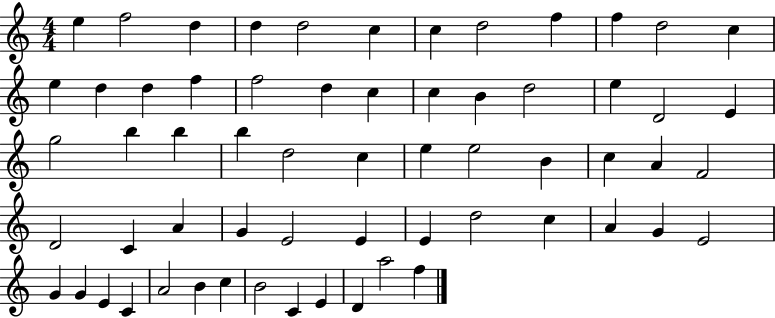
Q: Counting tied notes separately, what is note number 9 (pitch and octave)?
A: F5